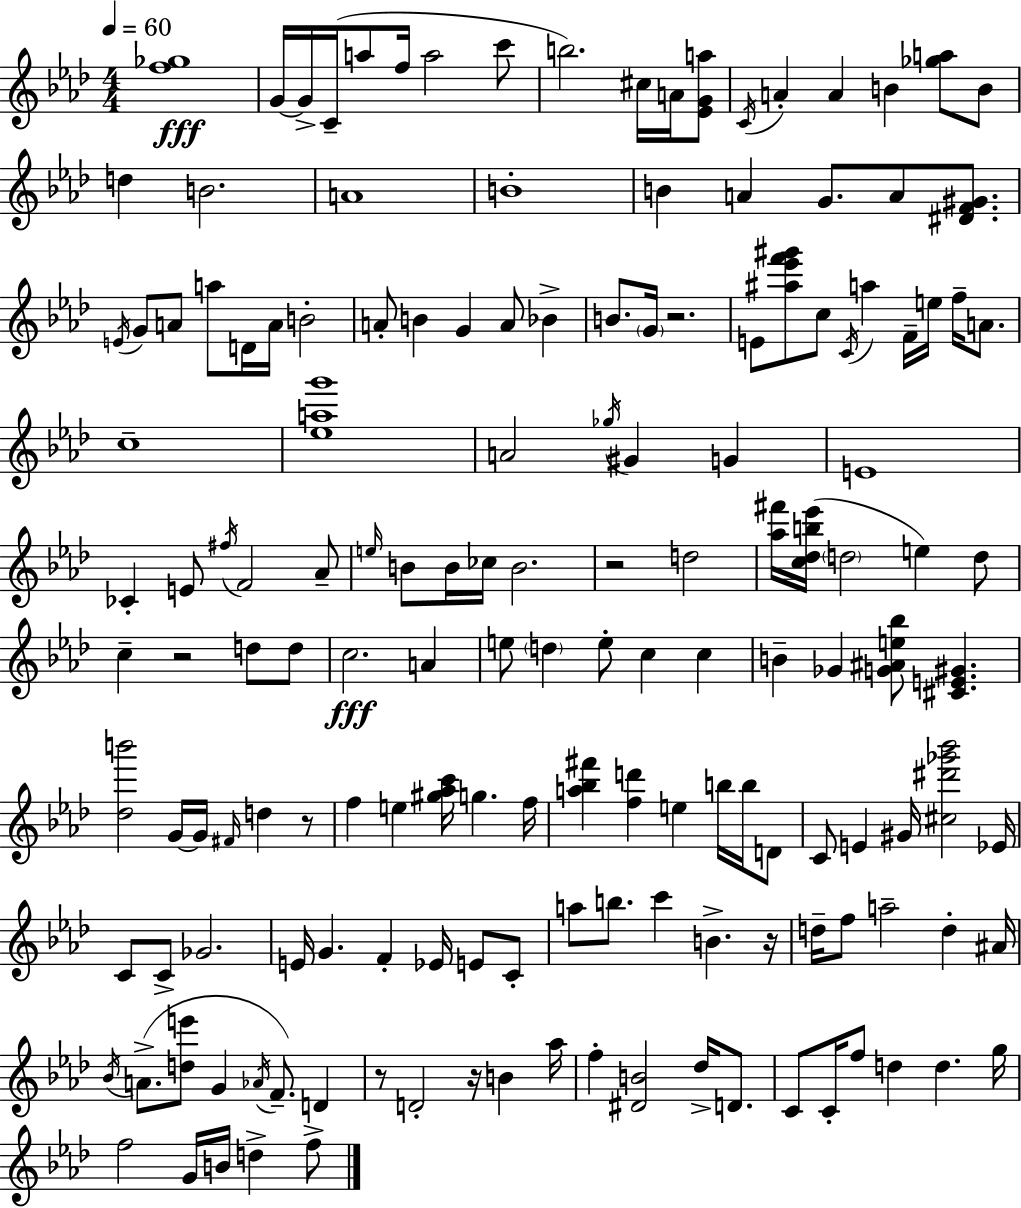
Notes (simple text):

[F5,Gb5]/w G4/s G4/s C4/s A5/e F5/s A5/h C6/e B5/h. C#5/s A4/s [Eb4,G4,A5]/e {C4/s} A4/q A4/q B4/q [Gb5,A5]/e B4/e D5/q B4/h. A4/w B4/w B4/q A4/q G4/e. A4/e [D#4,F4,G#4]/e. {E4/s} G4/e A4/e A5/e D4/s A4/s B4/h A4/e B4/q G4/q A4/e Bb4/q B4/e. G4/s R/h. E4/e [A#5,Eb6,F6,G#6]/e C5/e {C4/s} A5/q F4/s E5/s F5/s A4/e. C5/w [Eb5,A5,G6]/w A4/h {Gb5/s} G#4/q G4/q E4/w Cb4/q E4/e {F#5/s} F4/h Ab4/e {E5/s} B4/e B4/s Cb5/s B4/h. R/h D5/h [Ab5,F#6]/s [C5,Db5,B5,Eb6]/s D5/h E5/q D5/e C5/q R/h D5/e D5/e C5/h. A4/q E5/e D5/q E5/e C5/q C5/q B4/q Gb4/q [G4,A#4,E5,Bb5]/e [C#4,E4,G#4]/q. [Db5,B6]/h G4/s G4/s {F#4/s} D5/q R/e F5/q E5/q [G#5,Ab5,C6]/s G5/q. F5/s [A5,Bb5,F#6]/q [F5,D6]/q E5/q B5/s B5/s D4/e C4/e E4/q G#4/s [C#5,D#6,Gb6,Bb6]/h Eb4/s C4/e C4/e Gb4/h. E4/s G4/q. F4/q Eb4/s E4/e C4/e A5/e B5/e. C6/q B4/q. R/s D5/s F5/e A5/h D5/q A#4/s {Bb4/s} A4/e. [D5,E6]/e G4/q {Ab4/s} F4/e. D4/q R/e D4/h R/s B4/q Ab5/s F5/q [D#4,B4]/h Db5/s D4/e. C4/e C4/s F5/e D5/q D5/q. G5/s F5/h G4/s B4/s D5/q F5/e